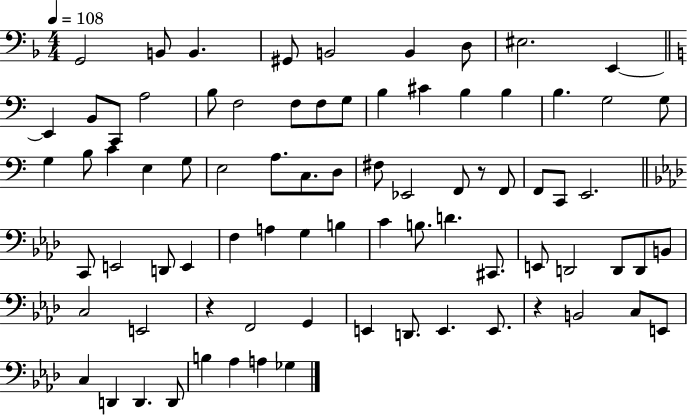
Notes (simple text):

G2/h B2/e B2/q. G#2/e B2/h B2/q D3/e E#3/h. E2/q E2/q B2/e C2/e A3/h B3/e F3/h F3/e F3/e G3/e B3/q C#4/q B3/q B3/q B3/q. G3/h G3/e G3/q B3/e C4/q E3/q G3/e E3/h A3/e. C3/e. D3/e F#3/e Eb2/h F2/e R/e F2/e F2/e C2/e E2/h. C2/e E2/h D2/e E2/q F3/q A3/q G3/q B3/q C4/q B3/e. D4/q. C#2/e. E2/e D2/h D2/e D2/e B2/e C3/h E2/h R/q F2/h G2/q E2/q D2/e. E2/q. E2/e. R/q B2/h C3/e E2/e C3/q D2/q D2/q. D2/e B3/q Ab3/q A3/q Gb3/q